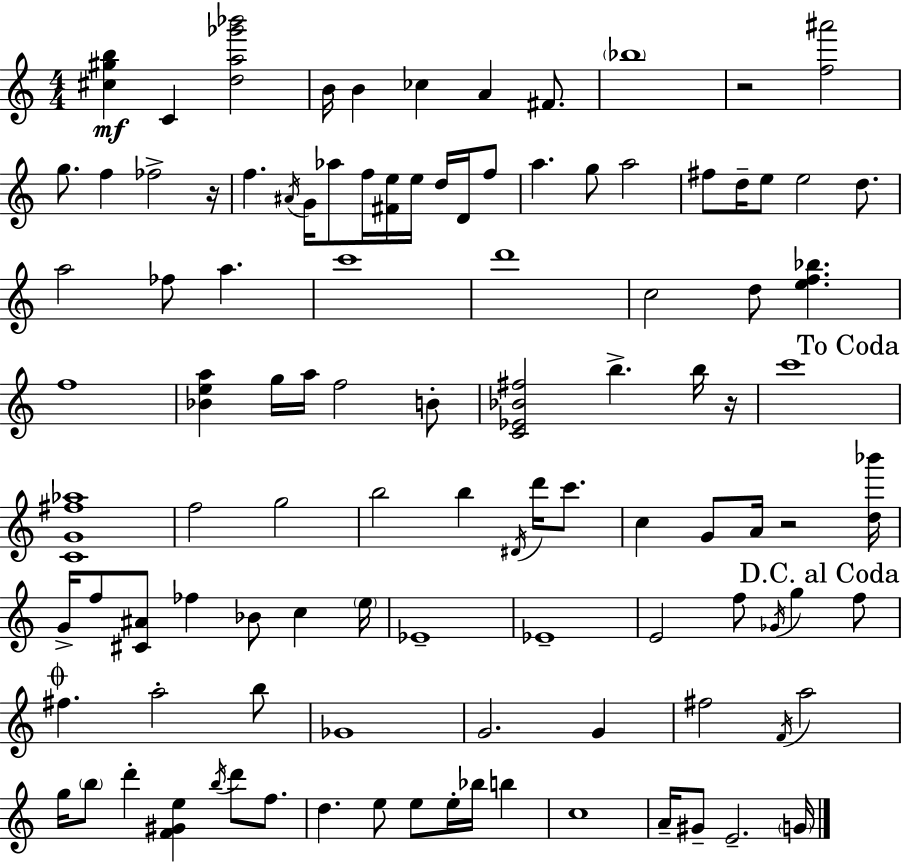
{
  \clef treble
  \numericTimeSignature
  \time 4/4
  \key a \minor
  <cis'' gis'' b''>4\mf c'4 <d'' a'' ges''' bes'''>2 | b'16 b'4 ces''4 a'4 fis'8. | \parenthesize bes''1 | r2 <f'' ais'''>2 | \break g''8. f''4 fes''2-> r16 | f''4. \acciaccatura { ais'16 } g'16 aes''8 f''16 <fis' e''>16 e''16 d''16 d'16 f''8 | a''4. g''8 a''2 | fis''8 d''16-- e''8 e''2 d''8. | \break a''2 fes''8 a''4. | c'''1 | d'''1 | c''2 d''8 <e'' f'' bes''>4. | \break f''1 | <bes' e'' a''>4 g''16 a''16 f''2 b'8-. | <c' ees' bes' fis''>2 b''4.-> b''16 r16 | c'''1 | \break \once \override Score.RehearsalMark.break-visibility = #begin-of-line-invisible \once \override Score.RehearsalMark.self-alignment-X = #RIGHT \mark "To Coda" <c' g' fis'' aes''>1 | f''2 g''2 | b''2 b''4 \acciaccatura { dis'16 } d'''16 c'''8. | c''4 g'8 a'16 r2 <d'' bes'''>16 | \break g'16-> f''8 <cis' ais'>8 fes''4 bes'8 c''4 \parenthesize e''16 | ees'1-- | ees'1-- | e'2 f''8 \acciaccatura { ges'16 } g''4 f''8 | \break \once \override Score.RehearsalMark.break-visibility = #begin-of-line-invisible \once \override Score.RehearsalMark.self-alignment-X = #RIGHT \mark "D.C. al Coda" <>^\markup { \musicglyph "scripts.coda" } fis''4. a''2-. b''8 | ges'1 | g'2. g'4 | fis''2 \acciaccatura { f'16 } a''2 | \break g''16 \parenthesize b''8 d'''4-. <f' gis' e''>4 \acciaccatura { b''16 } d'''8 f''8. | d''4. e''8 e''8 e''16-. bes''16 b''4 | c''1 | a'16-- gis'8-- e'2.-- \parenthesize g'16 | \break \bar "|."
}